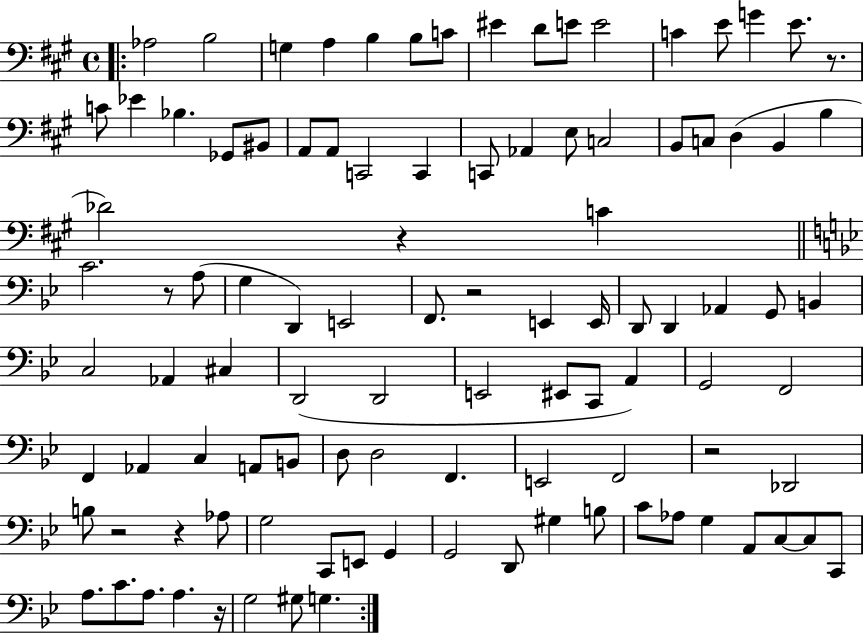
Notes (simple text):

Ab3/h B3/h G3/q A3/q B3/q B3/e C4/e E#4/q D4/e E4/e E4/h C4/q E4/e G4/q E4/e. R/e. C4/e Eb4/q Bb3/q. Gb2/e B#2/e A2/e A2/e C2/h C2/q C2/e Ab2/q E3/e C3/h B2/e C3/e D3/q B2/q B3/q Db4/h R/q C4/q C4/h. R/e A3/e G3/q D2/q E2/h F2/e. R/h E2/q E2/s D2/e D2/q Ab2/q G2/e B2/q C3/h Ab2/q C#3/q D2/h D2/h E2/h E#2/e C2/e A2/q G2/h F2/h F2/q Ab2/q C3/q A2/e B2/e D3/e D3/h F2/q. E2/h F2/h R/h Db2/h B3/e R/h R/q Ab3/e G3/h C2/e E2/e G2/q G2/h D2/e G#3/q B3/e C4/e Ab3/e G3/q A2/e C3/e C3/e C2/e A3/e. C4/e. A3/e. A3/q. R/s G3/h G#3/e G3/q.